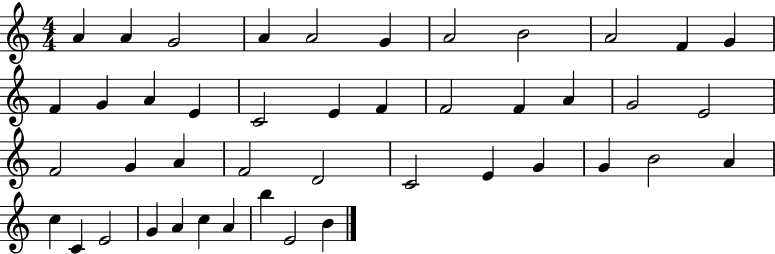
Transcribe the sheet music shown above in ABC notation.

X:1
T:
M:4/4
L:1/8
K:C
A2 A2 G4 | A2 A4 G2 | A4 B4 | A4 F2 G2 |
F2 G2 A2 E2 | C4 E2 F2 | F4 F2 A2 | G4 E4 |
F4 G2 A2 | F4 D4 | C4 E2 G2 | G2 B4 A2 |
c2 C2 E4 | G2 A2 c2 A2 | b2 E4 B2 |]